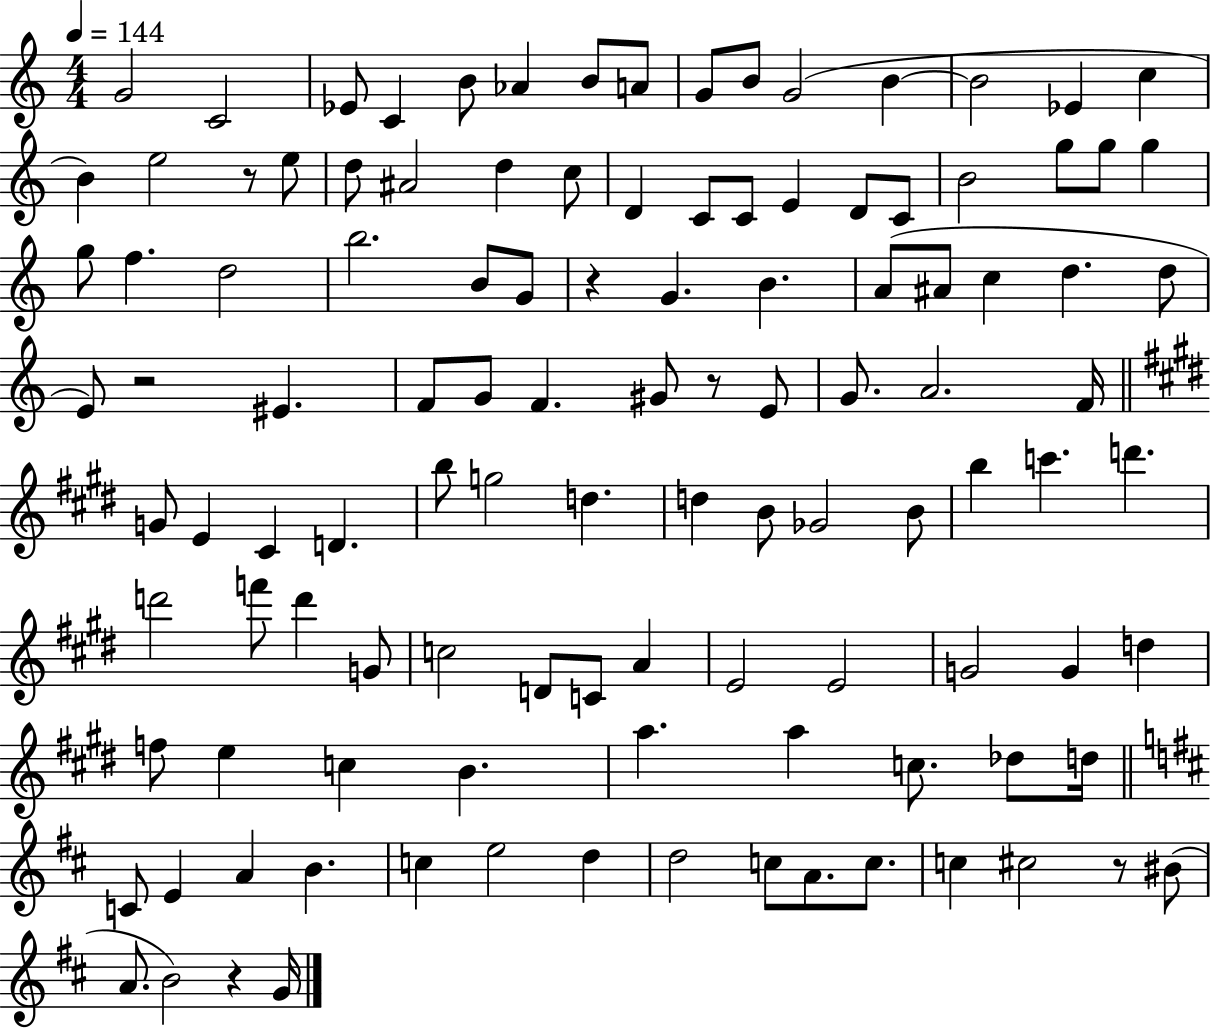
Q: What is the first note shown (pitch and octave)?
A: G4